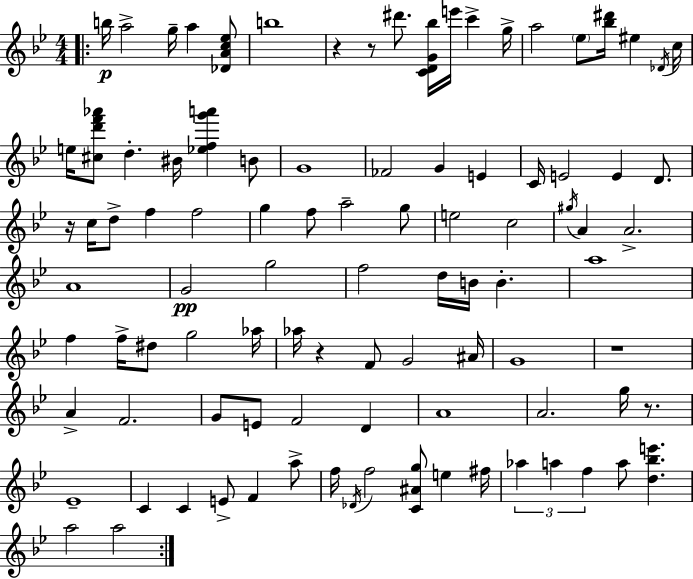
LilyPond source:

{
  \clef treble
  \numericTimeSignature
  \time 4/4
  \key g \minor
  \repeat volta 2 { \bar ".|:" b''16\p a''2-> g''16-- a''4 <des' a' c'' ees''>8 | b''1 | r4 r8 dis'''8. <c' d' g' bes''>16 e'''16 c'''4-> g''16-> | a''2 \parenthesize ees''8 <bes'' dis'''>16 eis''4 \acciaccatura { des'16 } c''16 | \break e''16 <cis'' d''' f''' aes'''>8 d''4.-. bis'16 <ees'' f'' g''' a'''>4 b'8 | g'1 | fes'2 g'4 e'4 | c'16 e'2 e'4 d'8. | \break r16 c''16 d''8-> f''4 f''2 | g''4 f''8 a''2-- g''8 | e''2 c''2 | \acciaccatura { gis''16 } a'4 a'2.-> | \break a'1 | g'2\pp g''2 | f''2 d''16 b'16 b'4.-. | a''1 | \break f''4 f''16-> dis''8 g''2 aes''16 | aes''16 r4 f'8 g'2 ais'16 | g'1 | r1 | \break a'4-> f'2. | g'8 e'8 f'2 d'4 | a'1 | a'2. g''16 r8. | \break ees'1-- | c'4 c'4 e'8-> f'4 a''8-> | f''16 \acciaccatura { des'16 } f''2 <c' ais' g''>8 e''4 fis''16 | \tuplet 3/2 { aes''4 a''4 f''4 } a''8 <d'' bes'' e'''>4. | \break a''2 a''2 | }
}